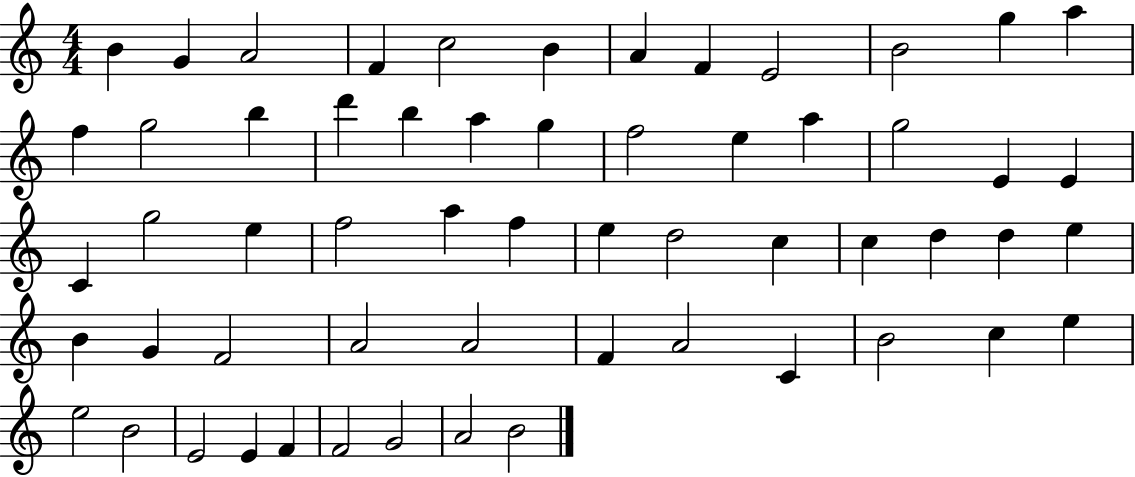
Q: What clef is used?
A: treble